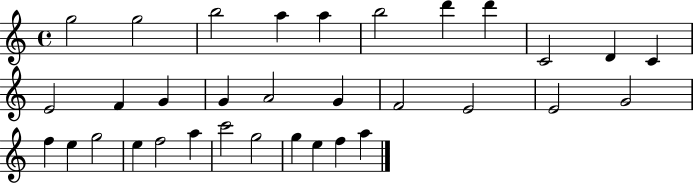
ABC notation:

X:1
T:
M:C
L:1/8
K:C
g4 g4 | b4 a2 a2 | b4 d'2 d'2 | C4 D2 C2 |
E4 F2 G2 | G2 A4 G2 | F4 E4 | E4 G4 |
f2 e2 g4 | e2 f4 a2 | c'4 g4 | g2 e2 f2 a2 |]